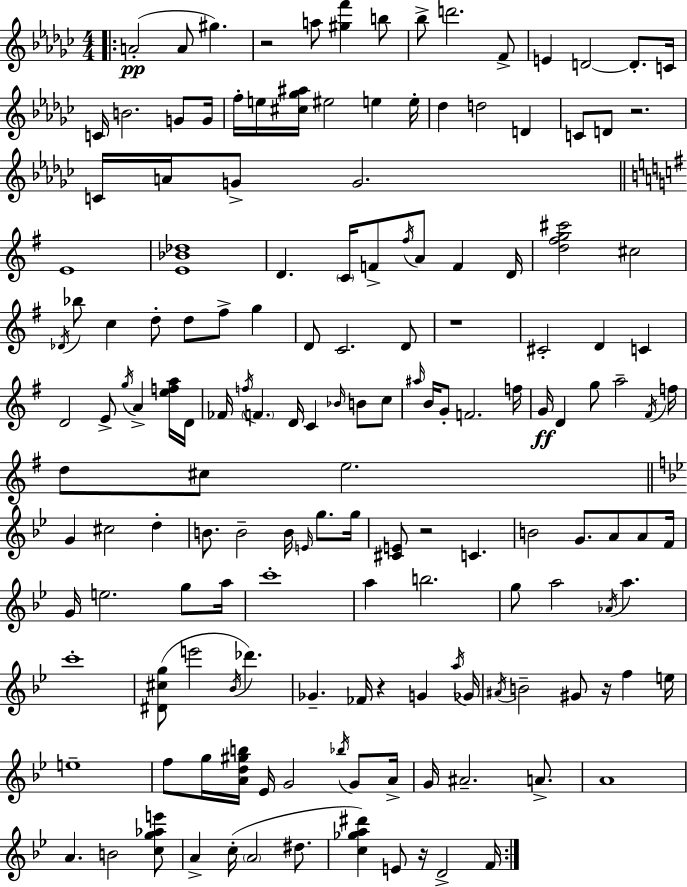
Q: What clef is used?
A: treble